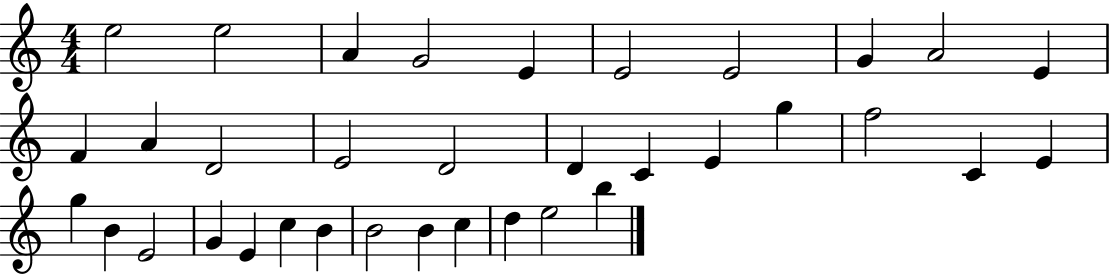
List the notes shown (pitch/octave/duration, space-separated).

E5/h E5/h A4/q G4/h E4/q E4/h E4/h G4/q A4/h E4/q F4/q A4/q D4/h E4/h D4/h D4/q C4/q E4/q G5/q F5/h C4/q E4/q G5/q B4/q E4/h G4/q E4/q C5/q B4/q B4/h B4/q C5/q D5/q E5/h B5/q